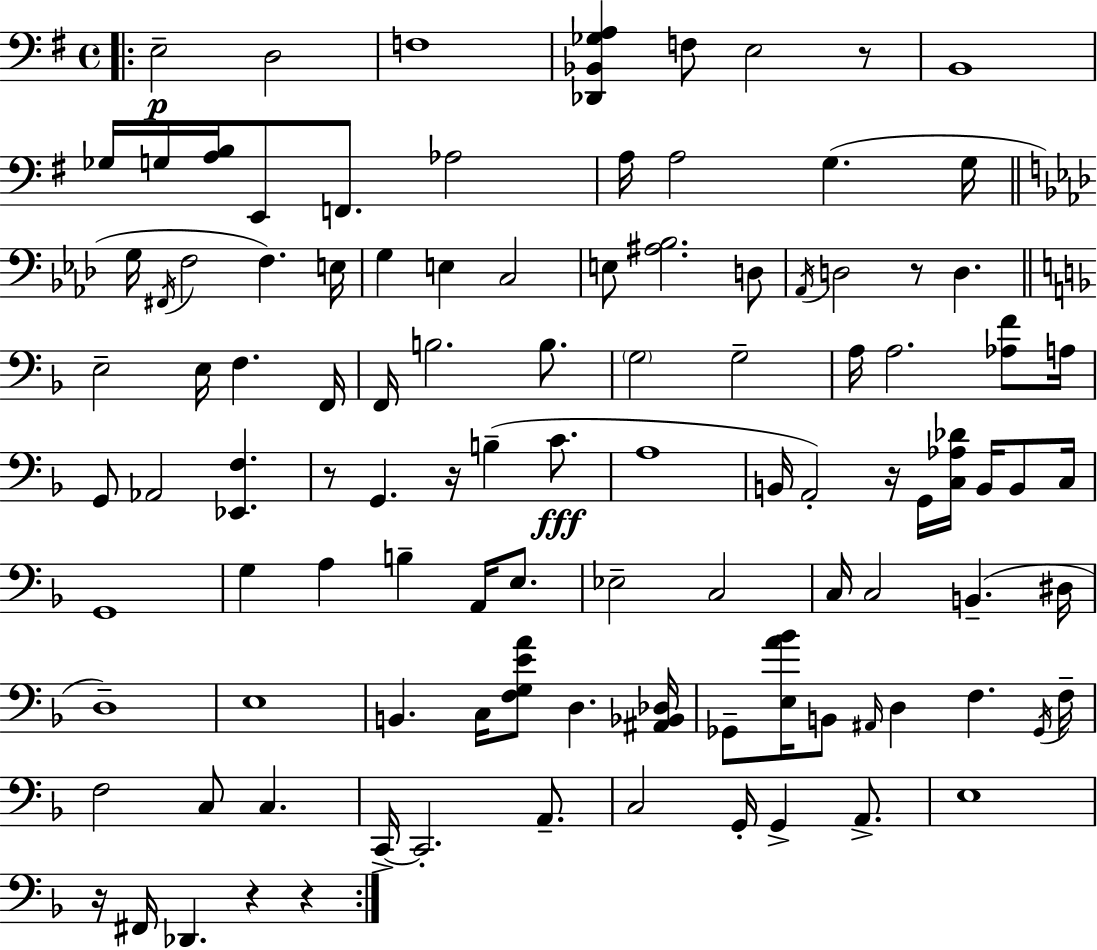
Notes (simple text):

E3/h D3/h F3/w [Db2,Bb2,Gb3,A3]/q F3/e E3/h R/e B2/w Gb3/s G3/s [A3,B3]/s E2/e F2/e. Ab3/h A3/s A3/h G3/q. G3/s G3/s {F#2/s} F3/h F3/q. E3/s G3/q E3/q C3/h E3/e [A#3,Bb3]/h. D3/e {Ab2/s} D3/h R/e D3/q. E3/h E3/s F3/q. F2/s F2/s B3/h. B3/e. G3/h G3/h A3/s A3/h. [Ab3,F4]/e A3/s G2/e Ab2/h [Eb2,F3]/q. R/e G2/q. R/s B3/q C4/e. A3/w B2/s A2/h R/s G2/s [C3,Ab3,Db4]/s B2/s B2/e C3/s G2/w G3/q A3/q B3/q A2/s E3/e. Eb3/h C3/h C3/s C3/h B2/q. D#3/s D3/w E3/w B2/q. C3/s [F3,G3,E4,A4]/e D3/q. [A#2,Bb2,Db3]/s Gb2/e [E3,A4,Bb4]/s B2/e {A#2/s} D3/q F3/q. {Gb2/s} F3/s F3/h C3/e C3/q. C2/s C2/h. A2/e. C3/h G2/s G2/q A2/e. E3/w R/s F#2/s Db2/q. R/q R/q